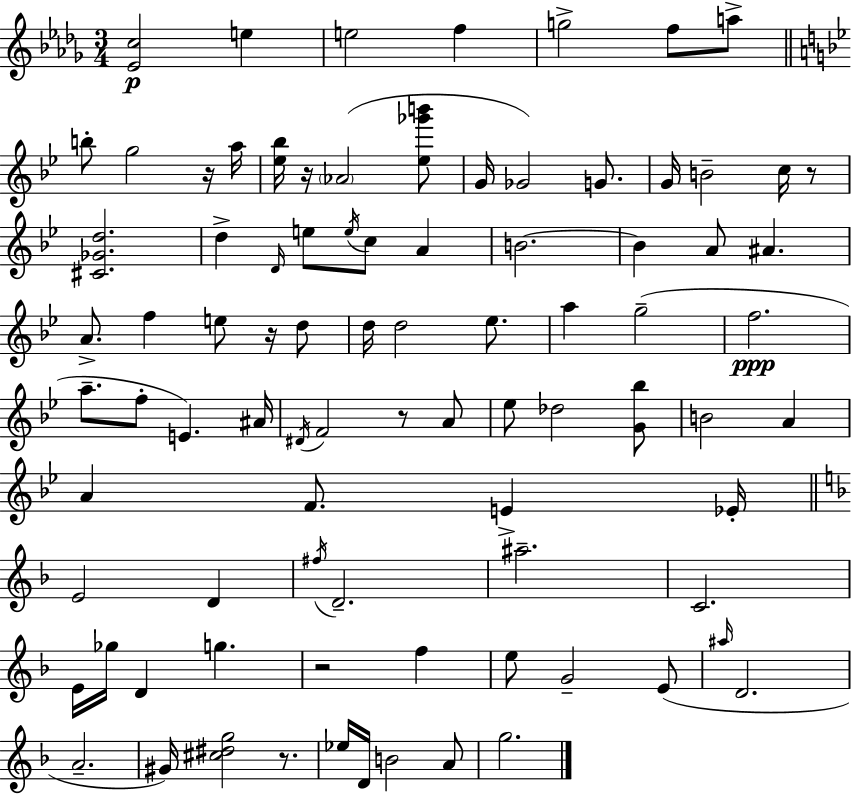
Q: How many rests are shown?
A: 7